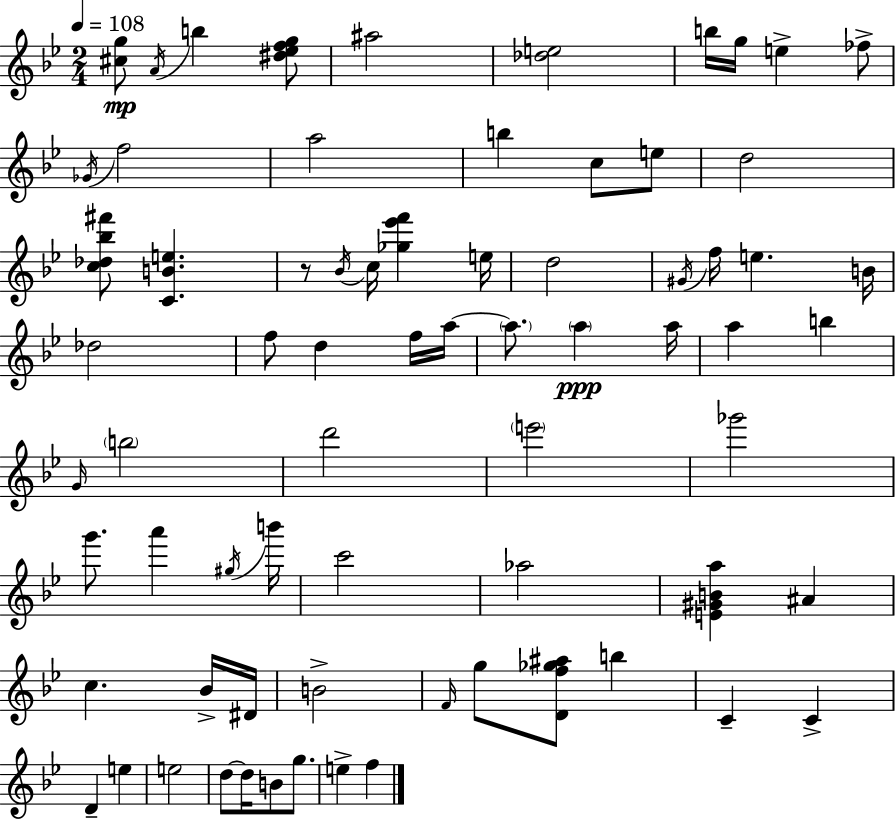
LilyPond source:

{
  \clef treble
  \numericTimeSignature
  \time 2/4
  \key g \minor
  \tempo 4 = 108
  <cis'' g''>8\mp \acciaccatura { a'16 } b''4 <dis'' ees'' f'' g''>8 | ais''2 | <des'' e''>2 | b''16 g''16 e''4-> fes''8-> | \break \acciaccatura { ges'16 } f''2 | a''2 | b''4 c''8 e''8 | d''2 | \break <c'' des'' bes'' fis'''>8 <c' b' e''>4. | r8 \acciaccatura { bes'16 } c''16 <ges'' ees''' f'''>4 e''16 | d''2 | \acciaccatura { gis'16 } f''16 e''4. b'16 | \break des''2 | f''8 d''4 f''16 a''16~ | \parenthesize a''8. \parenthesize a''4\ppp a''16 | a''4 b''4 | \break \grace { g'16 } \parenthesize b''2 | d'''2 | \parenthesize e'''2 | ges'''2 | \break g'''8. a'''4 \acciaccatura { gis''16 } b'''16 | c'''2 | aes''2 | <e' gis' b' a''>4 ais'4 | \break c''4. bes'16-> dis'16 | b'2-> | \grace { f'16 } g''8 <d' f'' ges'' ais''>8 b''4 | c'4-- c'4-> | \break d'4-- e''4 | e''2 | d''8~ d''16 b'8 g''8. | e''4-> f''4 | \break \bar "|."
}